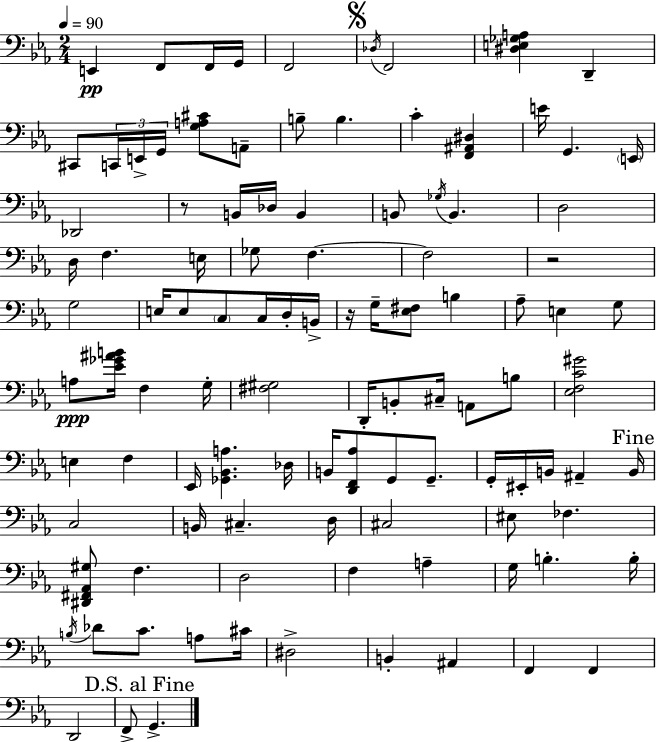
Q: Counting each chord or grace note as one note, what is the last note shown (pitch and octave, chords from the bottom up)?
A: G2